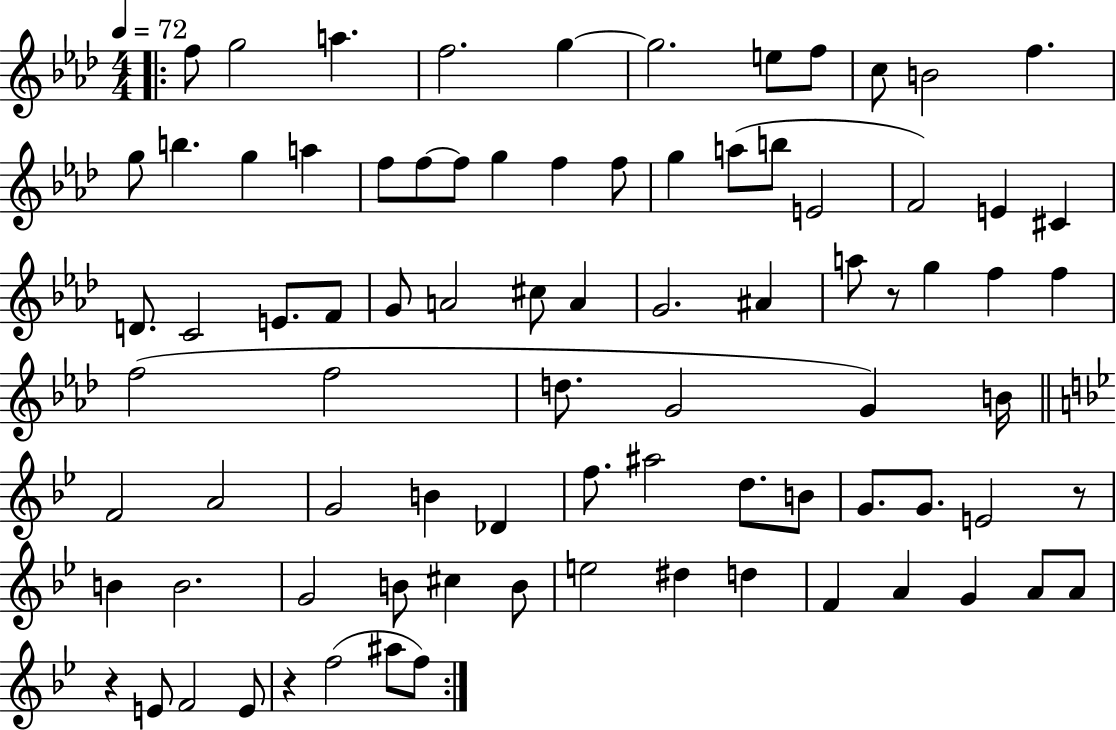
X:1
T:
M:4/4
L:1/8
Q:1/4=72
K:Ab
|: f g4 =a3 | f6 g2- | g6 =e f | c =B4 f3 |
g =b3 g2 =a2 | f f- f g2 f2 f | g2 (=a =b =E4 | F4) =E2 ^C2 |
=D3/2 C4 =E3/2 F | G =A4 ^c =A2 | G6 ^A2 | =a z g2 f2 f2 |
(f4 f4 | =d3/2 G4 G2) =B/2 ||
K:Bb
F4 A4 | G4 =B2 _D2 | f3/2 ^a4 d3/2 =B | G3/2 G3/2 =E4 z |
=B2 =B6 | G4 =B ^c2 =B | =e4 ^d2 =d2 | F2 A2 G2 A A |
z2 =E F4 =E | z2 (f4 ^a f) :|